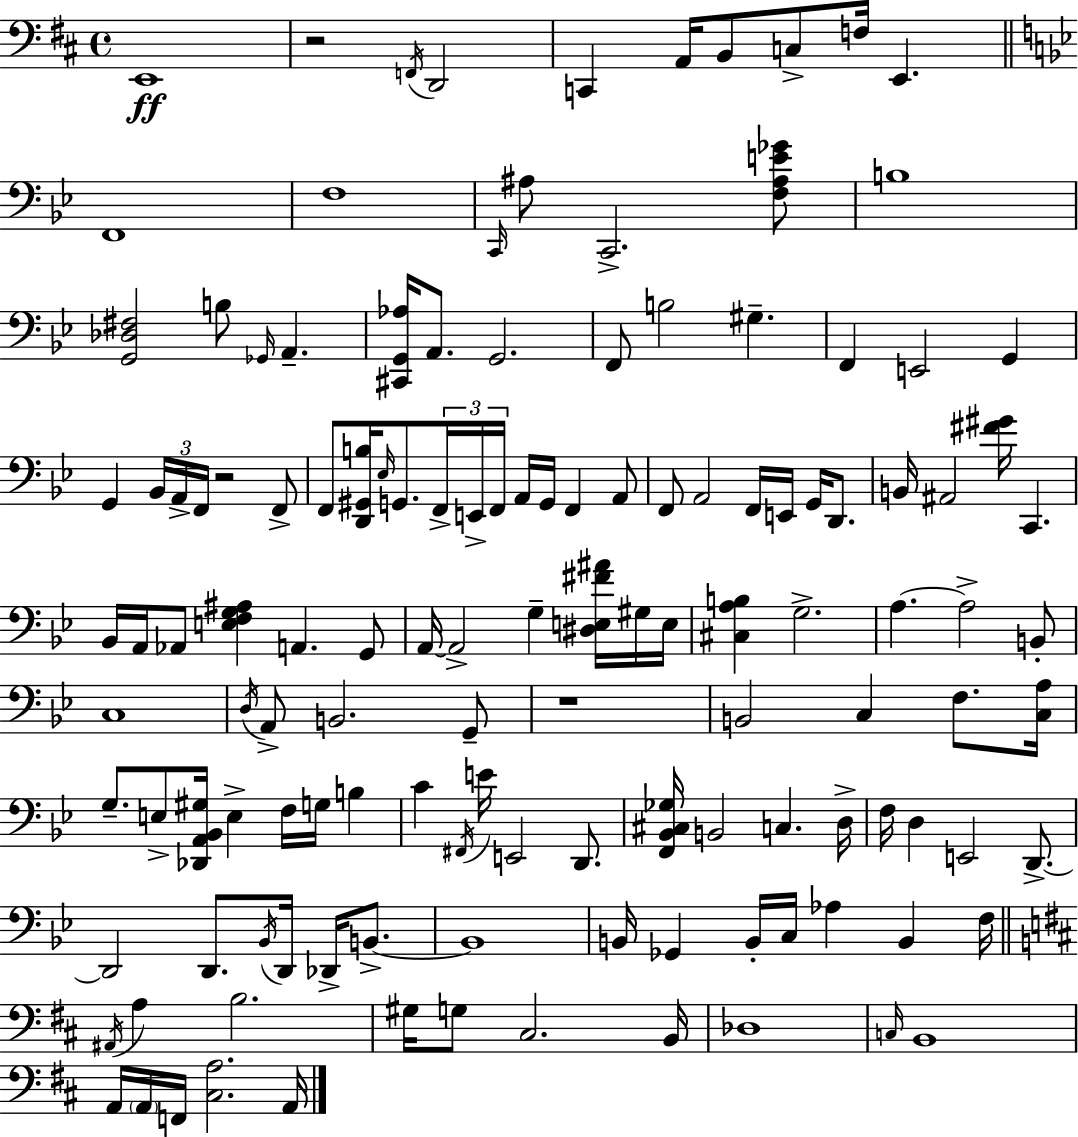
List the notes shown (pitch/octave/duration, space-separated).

E2/w R/h {F2/s} D2/h C2/q A2/s B2/e C3/e F3/s E2/q. F2/w F3/w {C2/s} A#3/e C2/h. [F3,A#3,E4,Gb4]/e B3/w [G2,Db3,F#3]/h B3/e {Gb2/s} A2/q. [C#2,G2,Ab3]/s A2/e. G2/h. F2/e B3/h G#3/q. F2/q E2/h G2/q G2/q 3(Bb2/s A2/s F2/s) R/h F2/e F2/e [D2,G#2,B3]/s {Eb3/s} G2/e. 3(F2/s E2/s F2/s) A2/s G2/s F2/q A2/e F2/e A2/h F2/s E2/s G2/s D2/e. B2/s A#2/h [F#4,G#4]/s C2/q. Bb2/s A2/s Ab2/e [E3,F3,G3,A#3]/q A2/q. G2/e A2/s A2/h G3/q [D#3,E3,F#4,A#4]/s G#3/s E3/s [C#3,A3,B3]/q G3/h. A3/q. A3/h B2/e C3/w {D3/s} A2/e B2/h. G2/e R/w B2/h C3/q F3/e. [C3,A3]/s G3/e. E3/e [Db2,A2,Bb2,G#3]/s E3/q F3/s G3/s B3/q C4/q {F#2/s} E4/s E2/h D2/e. [F2,Bb2,C#3,Gb3]/s B2/h C3/q. D3/s F3/s D3/q E2/h D2/e. D2/h D2/e. {Bb2/s} D2/s Db2/s B2/e. B2/w B2/s Gb2/q B2/s C3/s Ab3/q B2/q F3/s {A#2/s} A3/q B3/h. G#3/s G3/e C#3/h. B2/s Db3/w {C3/s} B2/w A2/s A2/s F2/s [C#3,A3]/h. A2/s